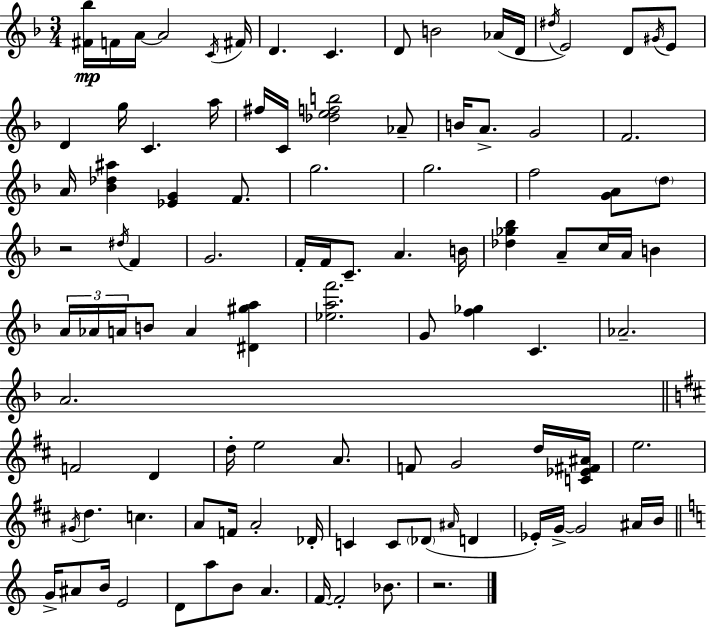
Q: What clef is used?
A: treble